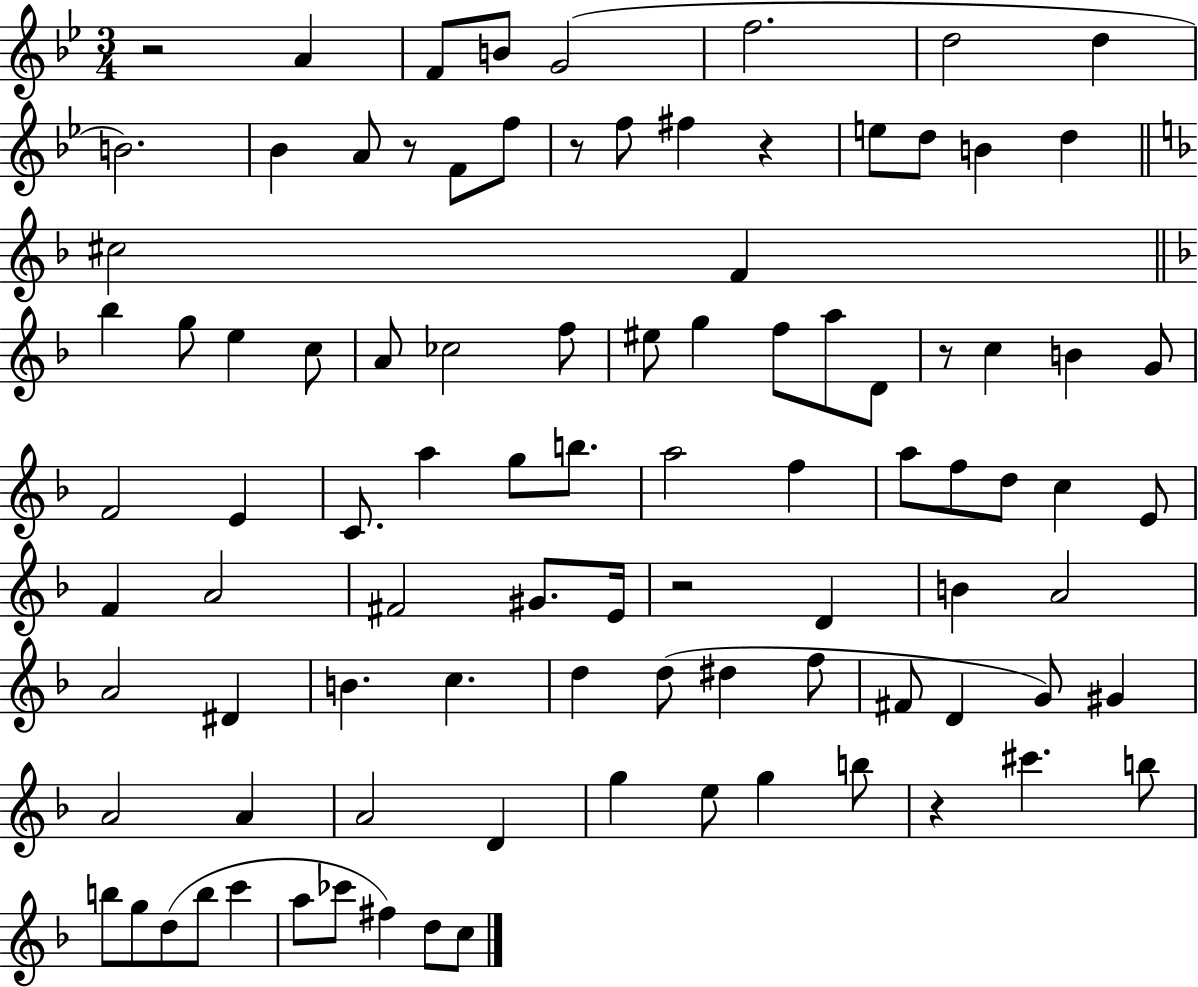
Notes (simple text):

R/h A4/q F4/e B4/e G4/h F5/h. D5/h D5/q B4/h. Bb4/q A4/e R/e F4/e F5/e R/e F5/e F#5/q R/q E5/e D5/e B4/q D5/q C#5/h F4/q Bb5/q G5/e E5/q C5/e A4/e Cb5/h F5/e E#5/e G5/q F5/e A5/e D4/e R/e C5/q B4/q G4/e F4/h E4/q C4/e. A5/q G5/e B5/e. A5/h F5/q A5/e F5/e D5/e C5/q E4/e F4/q A4/h F#4/h G#4/e. E4/s R/h D4/q B4/q A4/h A4/h D#4/q B4/q. C5/q. D5/q D5/e D#5/q F5/e F#4/e D4/q G4/e G#4/q A4/h A4/q A4/h D4/q G5/q E5/e G5/q B5/e R/q C#6/q. B5/e B5/e G5/e D5/e B5/e C6/q A5/e Cb6/e F#5/q D5/e C5/e